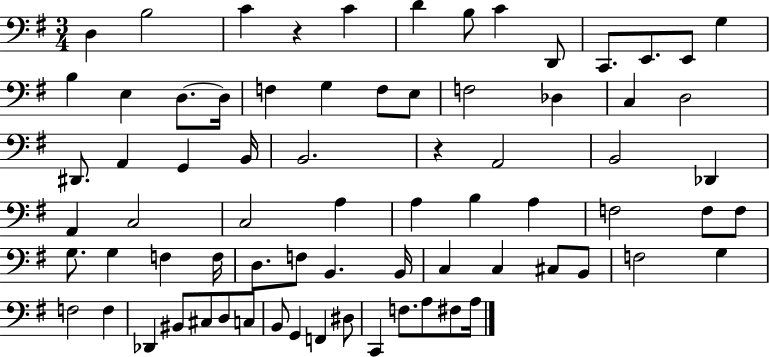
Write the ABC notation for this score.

X:1
T:
M:3/4
L:1/8
K:G clef=bass
D,2 B,4 | C2 z2 C2 | D2 B, C2 D,, | C,,3/2 E,,3/2 E,, G,2 |
B,2 E,2 D,3/2- D,/2 | =F,2 G,2 =F, E, | =F,4 _D,2 | C,2 D,4 |
^D,,3/2 A,,2 G,,2 B,,/2 | B,,6 | z2 A,,4 | B,,4 _D,,2 |
A,,2 C,4 | C,4 A,2 | A,2 B,2 A,2 | =F,4 =F, =F, |
G,3/2 G,2 =F,2 =F,/2 | D,3/2 =F, B,,3 B,,/2 | C,2 C,2 ^C, B,, | =F,4 G,2 |
=F,4 =F,2 | _D,,2 ^B,, ^C, =D, =C, | B,, G,,2 =F,,2 ^D, | C,,2 =F,3/2 A, ^F, A,/2 |]